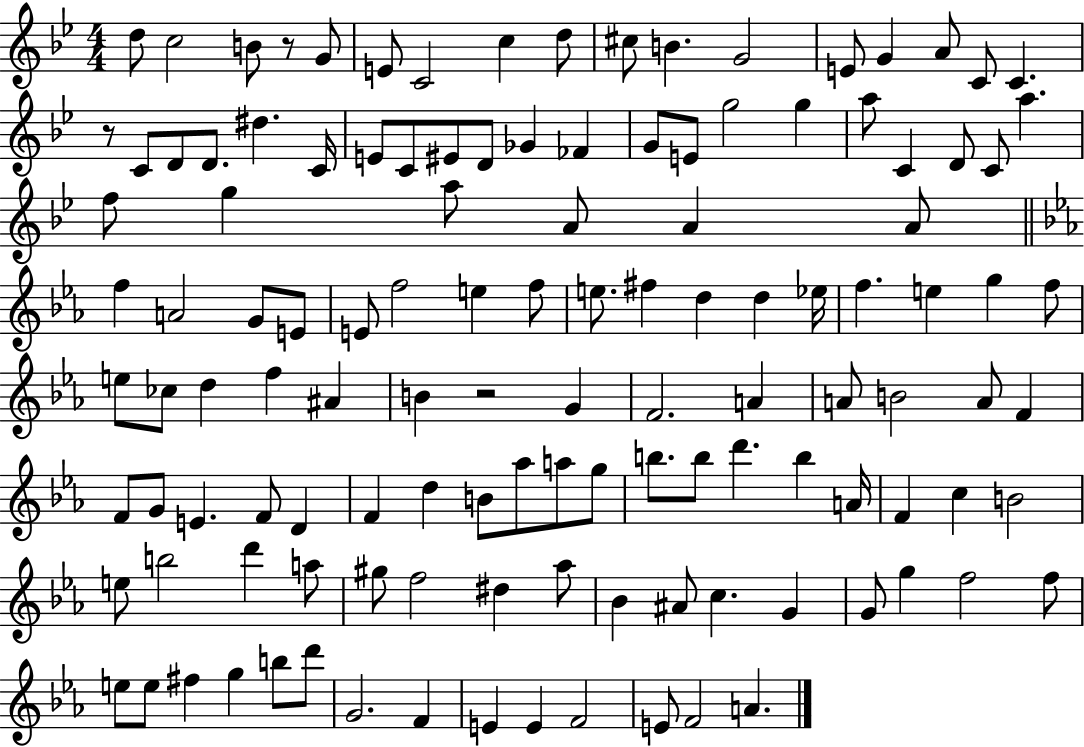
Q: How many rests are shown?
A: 3